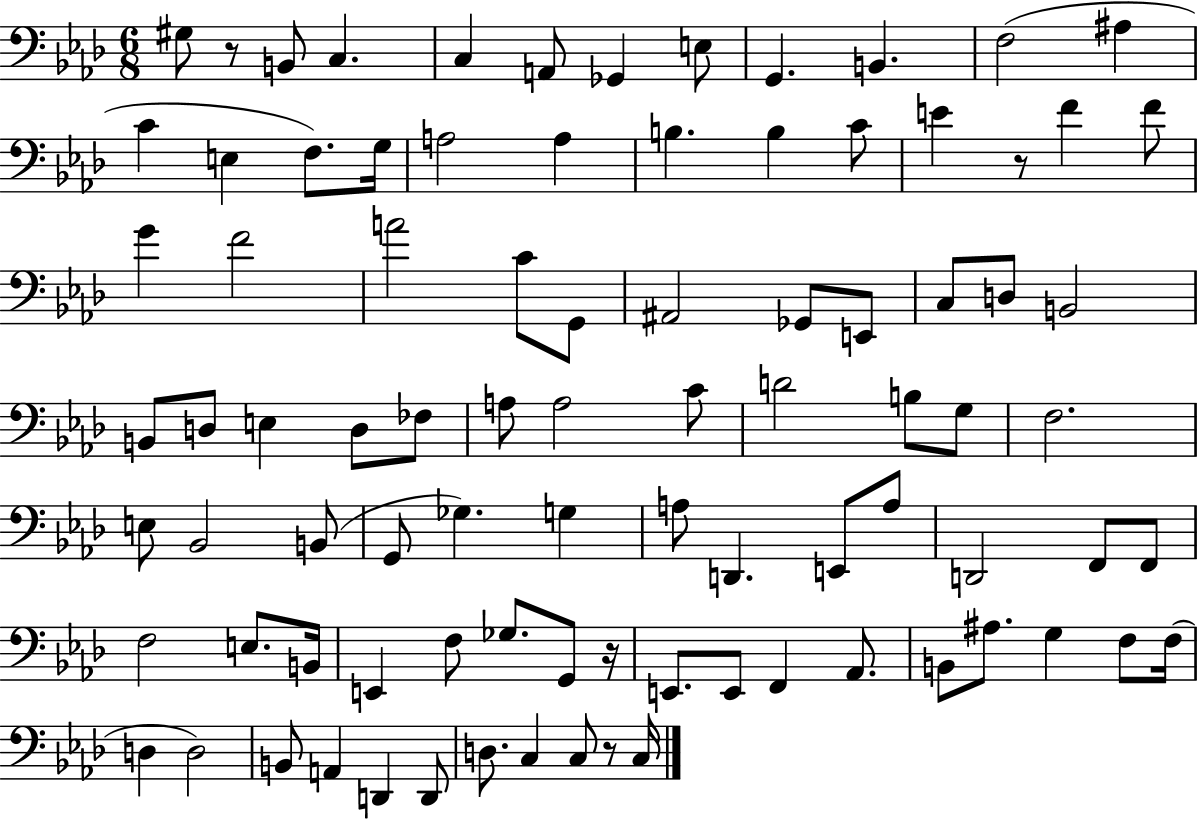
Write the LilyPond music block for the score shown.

{
  \clef bass
  \numericTimeSignature
  \time 6/8
  \key aes \major
  gis8 r8 b,8 c4. | c4 a,8 ges,4 e8 | g,4. b,4. | f2( ais4 | \break c'4 e4 f8.) g16 | a2 a4 | b4. b4 c'8 | e'4 r8 f'4 f'8 | \break g'4 f'2 | a'2 c'8 g,8 | ais,2 ges,8 e,8 | c8 d8 b,2 | \break b,8 d8 e4 d8 fes8 | a8 a2 c'8 | d'2 b8 g8 | f2. | \break e8 bes,2 b,8( | g,8 ges4.) g4 | a8 d,4. e,8 a8 | d,2 f,8 f,8 | \break f2 e8. b,16 | e,4 f8 ges8. g,8 r16 | e,8. e,8 f,4 aes,8. | b,8 ais8. g4 f8 f16( | \break d4 d2) | b,8 a,4 d,4 d,8 | d8. c4 c8 r8 c16 | \bar "|."
}